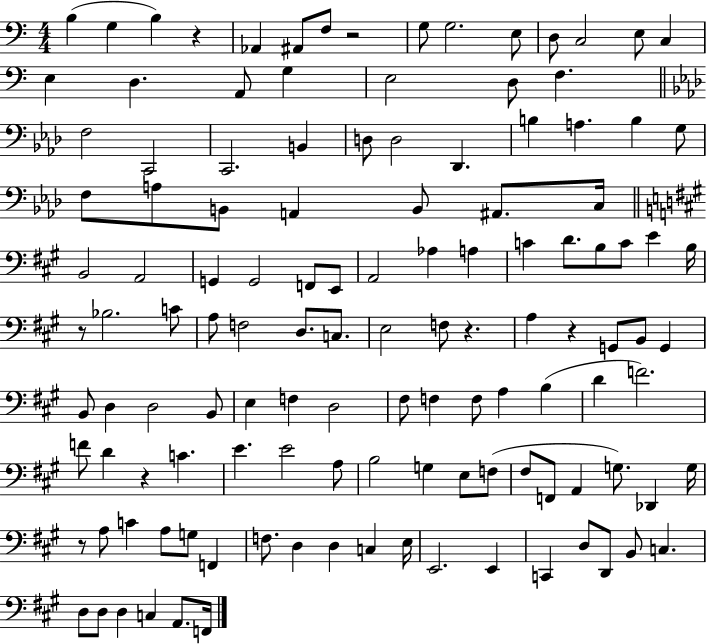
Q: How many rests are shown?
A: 7